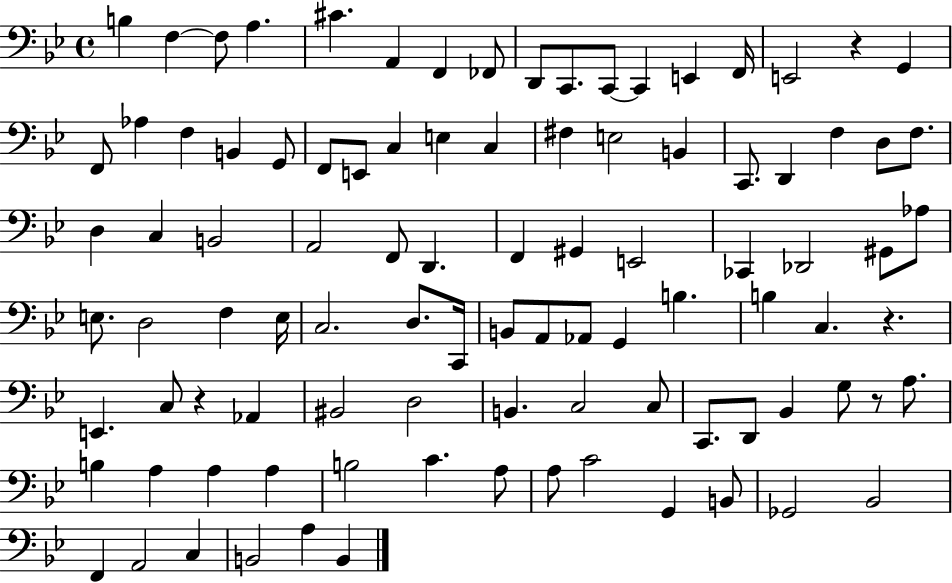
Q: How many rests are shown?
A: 4